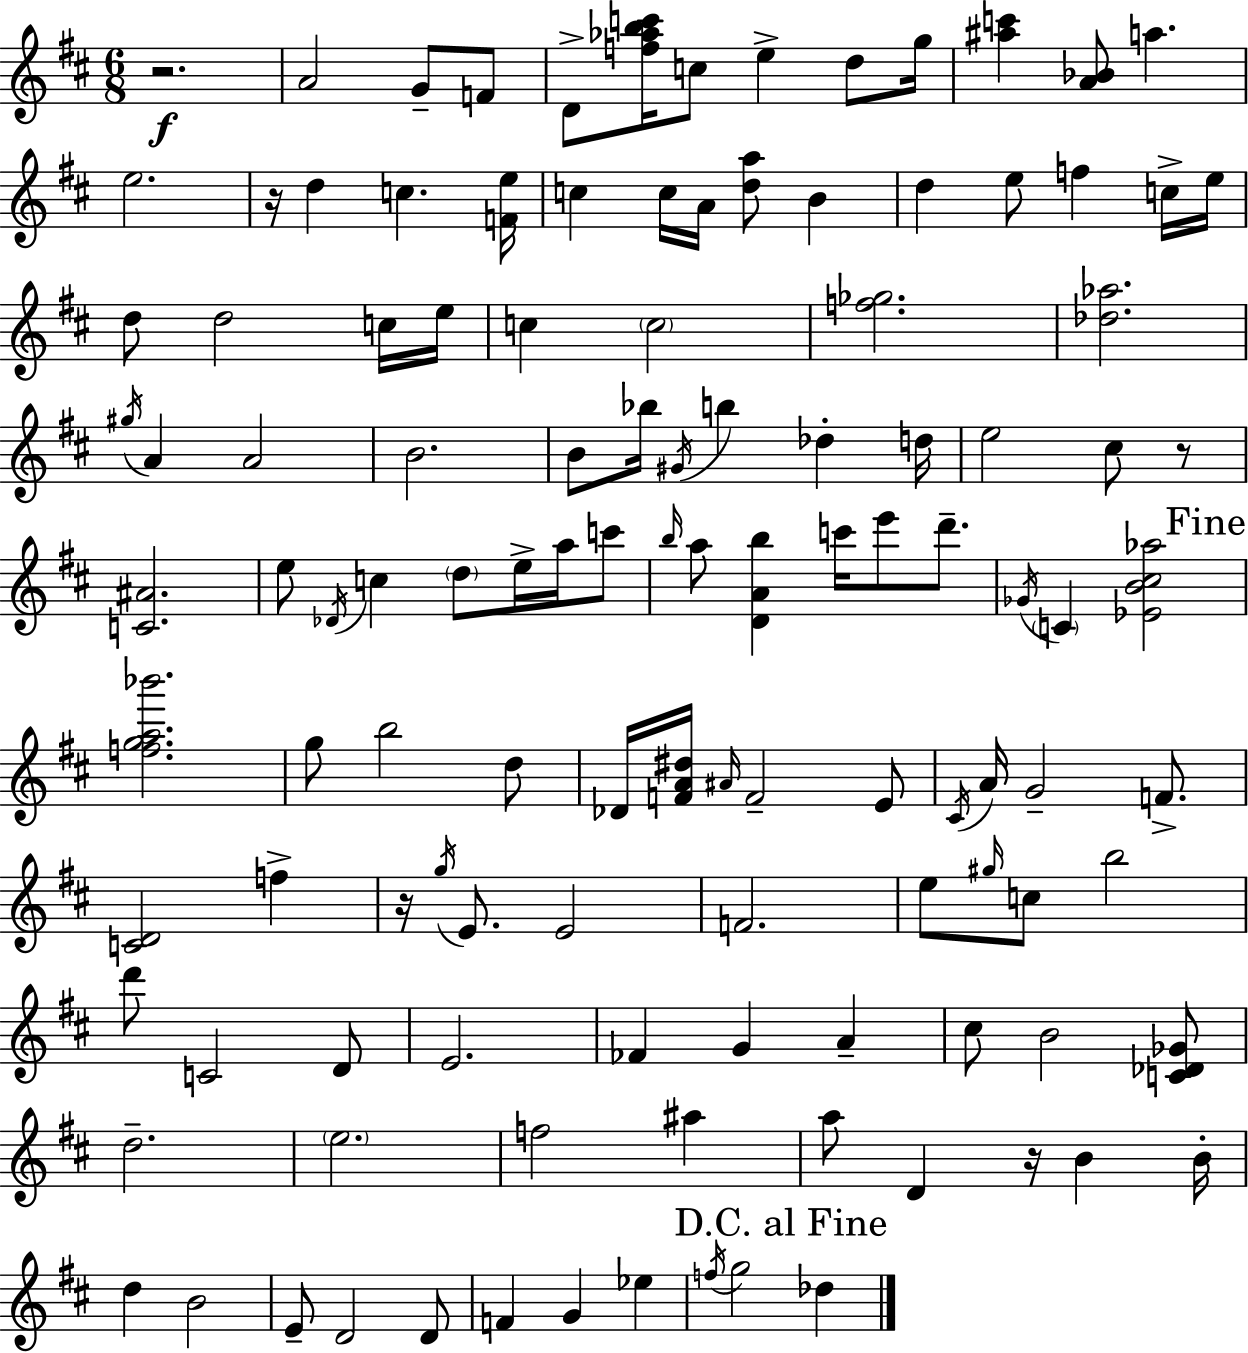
R/h. A4/h G4/e F4/e D4/e [F5,Ab5,B5,C6]/s C5/e E5/q D5/e G5/s [A#5,C6]/q [A4,Bb4]/e A5/q. E5/h. R/s D5/q C5/q. [F4,E5]/s C5/q C5/s A4/s [D5,A5]/e B4/q D5/q E5/e F5/q C5/s E5/s D5/e D5/h C5/s E5/s C5/q C5/h [F5,Gb5]/h. [Db5,Ab5]/h. {G#5/s} A4/q A4/h B4/h. B4/e Bb5/s {G#4/s} B5/q Db5/q D5/s E5/h C#5/e R/e [C4,A#4]/h. E5/e {Db4/s} C5/q D5/e E5/s A5/s C6/e {B5/s} A5/e [D4,A4,B5]/q C6/s E6/e D6/e. {Gb4/s} C4/q [Eb4,B4,C#5,Ab5]/h [F5,G5,A5,Bb6]/h. G5/e B5/h D5/e Db4/s [F4,A4,D#5]/s {A#4/s} F4/h E4/e {C#4/s} A4/s G4/h F4/e. [C4,D4]/h F5/q R/s {G5/s} E4/e. E4/h F4/h. E5/e {G#5/s} C5/e B5/h D6/e C4/h D4/e E4/h. Fb4/q G4/q A4/q C#5/e B4/h [C4,Db4,Gb4]/e D5/h. E5/h. F5/h A#5/q A5/e D4/q R/s B4/q B4/s D5/q B4/h E4/e D4/h D4/e F4/q G4/q Eb5/q {F5/s} G5/h Db5/q